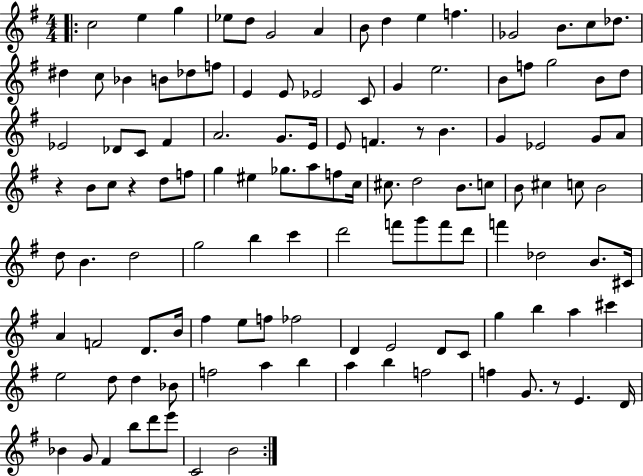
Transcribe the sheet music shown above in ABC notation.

X:1
T:
M:4/4
L:1/8
K:G
|: c4 e2 g2 | _e d G4 A2 | B d2 e2 =f3 | _G4 B3/2 c _d3/2 |
^d2 c _B2 =B _d =f | E2 E _E4 C | G2 e6 | B =f g4 B d |
_E4 _D C F2 | A6 G3/2 E/2 | E =F3 z B3 | G2 _E4 G A |
z2 B c z2 d =f | g2 ^e2 _g3/2 a =f c/2 | ^c3/2 d4 B3/2 =c | B ^c2 =c B4 |
d B3 d4 | g4 b2 c'2 | d'4 =f' g' =f' d' | =f'2 _d4 B3/2 ^C/2 |
A2 =F4 D3/2 B/2 | f2 e =f _f4 | D2 E4 D C | g2 b2 a2 ^c'2 |
e4 d d2 _B | =f4 a2 b2 | a2 b2 =f4 | =f2 G3/2 z E3 D/2 |
_B2 G F2 =b d' e' | C4 B4 :|